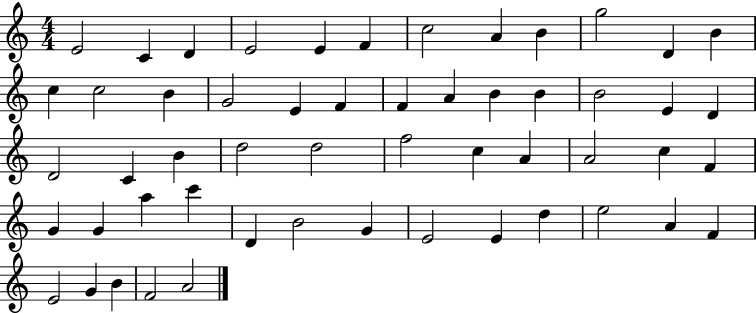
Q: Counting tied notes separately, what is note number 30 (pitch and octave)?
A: D5